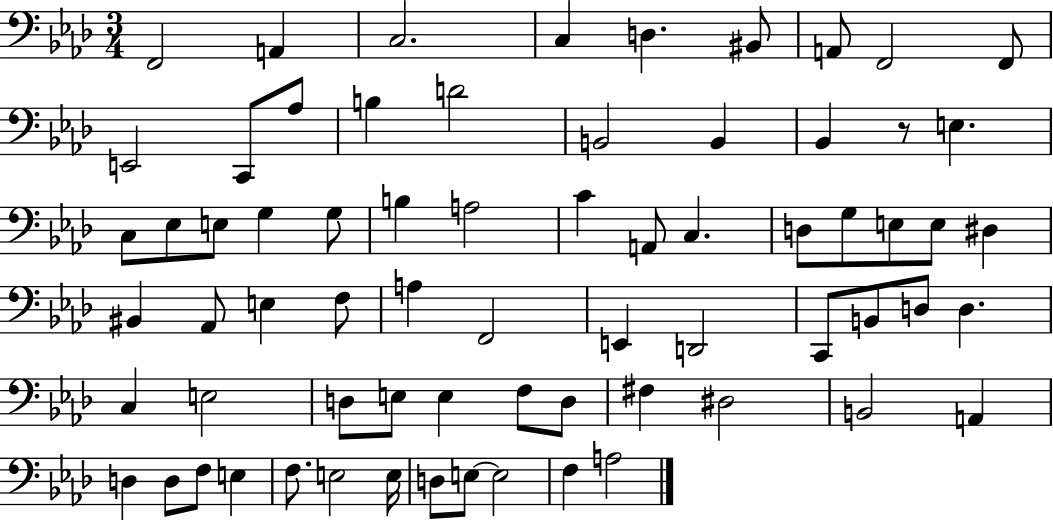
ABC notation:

X:1
T:
M:3/4
L:1/8
K:Ab clef=bass
F,,4 =A,,2 | C,6 | C,2 =D,3 ^B,, | =A,, F,,4 F,, |
=E,,4 C,, A, | =B,2 =D4 | =B,,4 =B,,2 | B,,2 z =E,3 |
C, E, =E, G,2 G, | =B,2 =A,4 | C2 =A,, C,3 | =D, G, =E, =E, ^D,2 |
^B,,2 A,, =E,2 F, | =A,2 F,,4 | =E,,2 =D,,4 | C,, =B,, =D, =D,3 |
C,2 =E,4 | =D, =E, =E,2 F, =D, | ^F,2 ^D,4 | =B,,4 =A,,2 |
=D,2 =D, F, =E,2 | F,3/2 =E,4 =E,/2 | =D, =E,- =E,4 | F,2 =A,4 |]